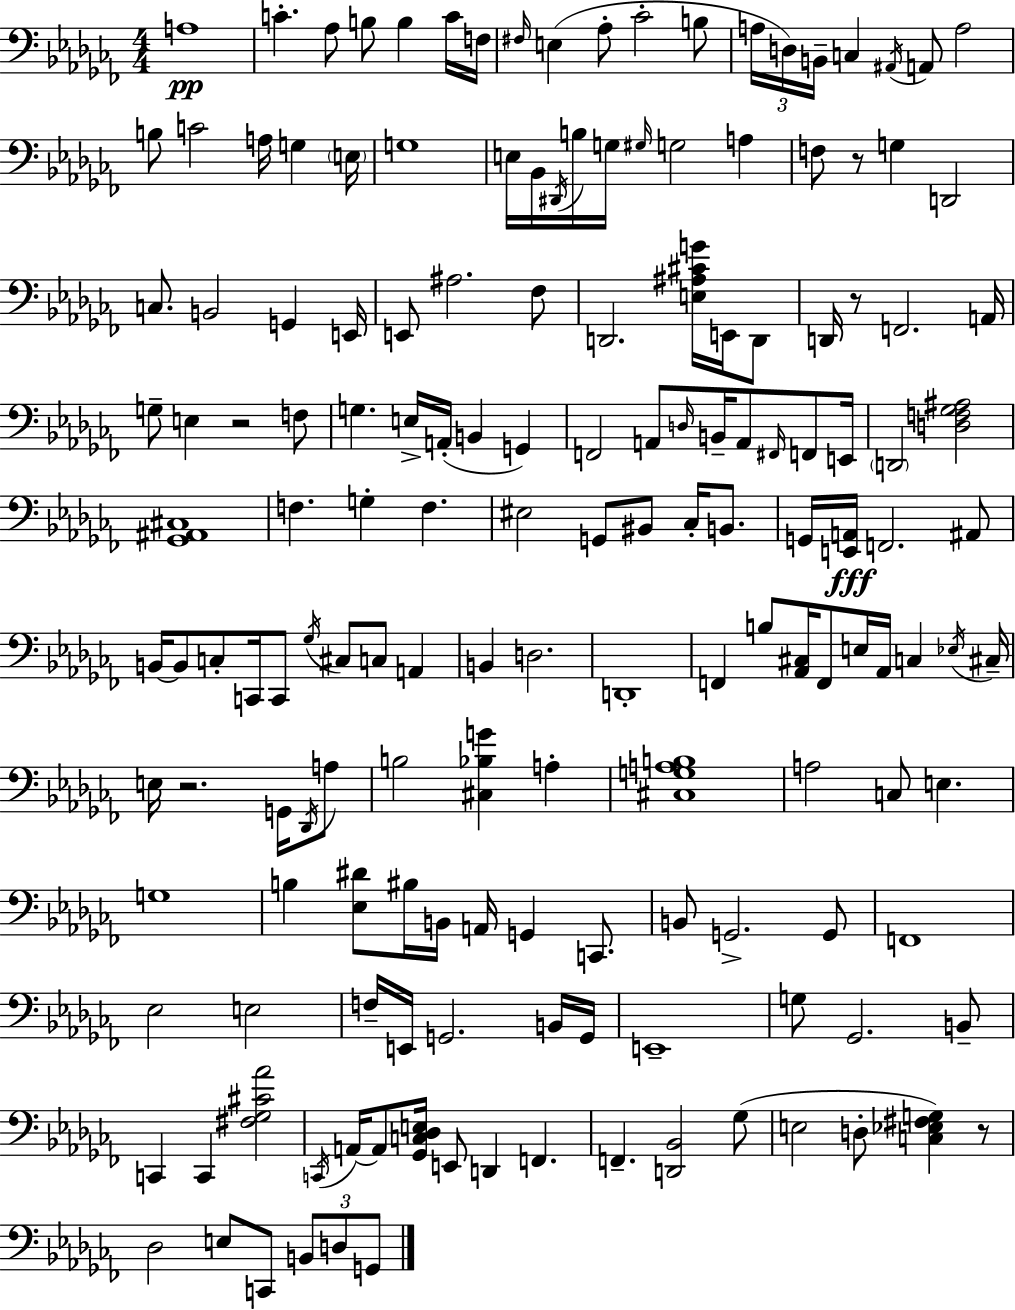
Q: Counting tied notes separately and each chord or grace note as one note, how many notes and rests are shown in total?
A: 163